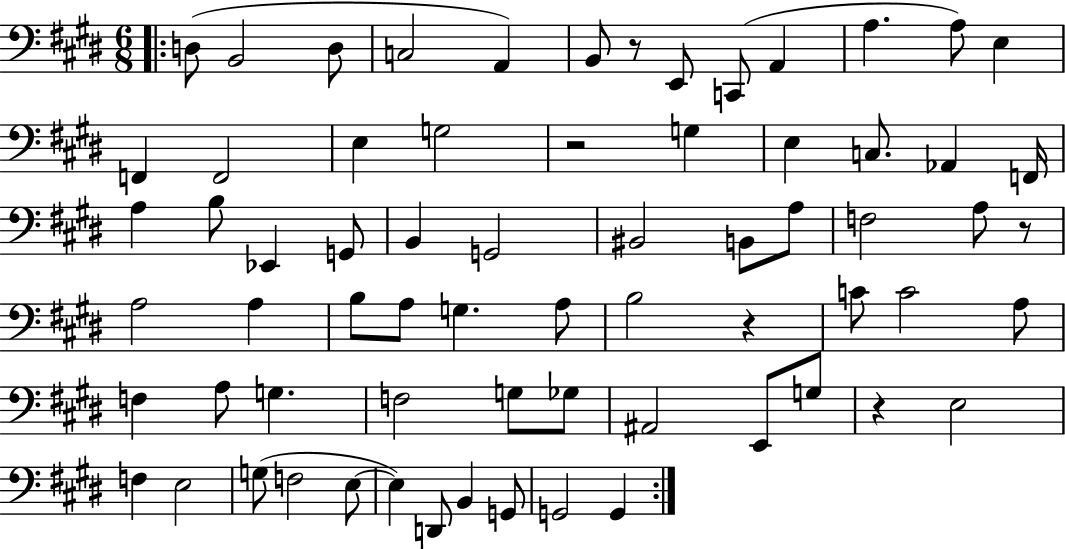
X:1
T:
M:6/8
L:1/8
K:E clef=bass
|: (=D, B,,4 =D, | =C,4 A,,2) | B,, z E,, (=C,, A,,2 | A,3 A,) E,2 |
=F,,2 =F,,4 | E,2 =G,4 | z4 =G,2 | E,2 =C,3/2 _A,,2 =F,,/2 |
A,2 B, _E,,2 =G,, | B,,2 =G,,4 | ^B,,4 =B,, A, | =F,4 A, z |
A,4 A,2 | B, A, =G,3 A, | B,4 z2 | =C =C4 A, |
=F,2 A, =G,3 | =F,4 =G, _G, | ^A,,4 E,, =G, | z2 E,4 |
=F,2 E,4 | (=G, =F,4 E,- | E,2) =D,, B,,2 =G,, | =G,,4 =G,,2 :|